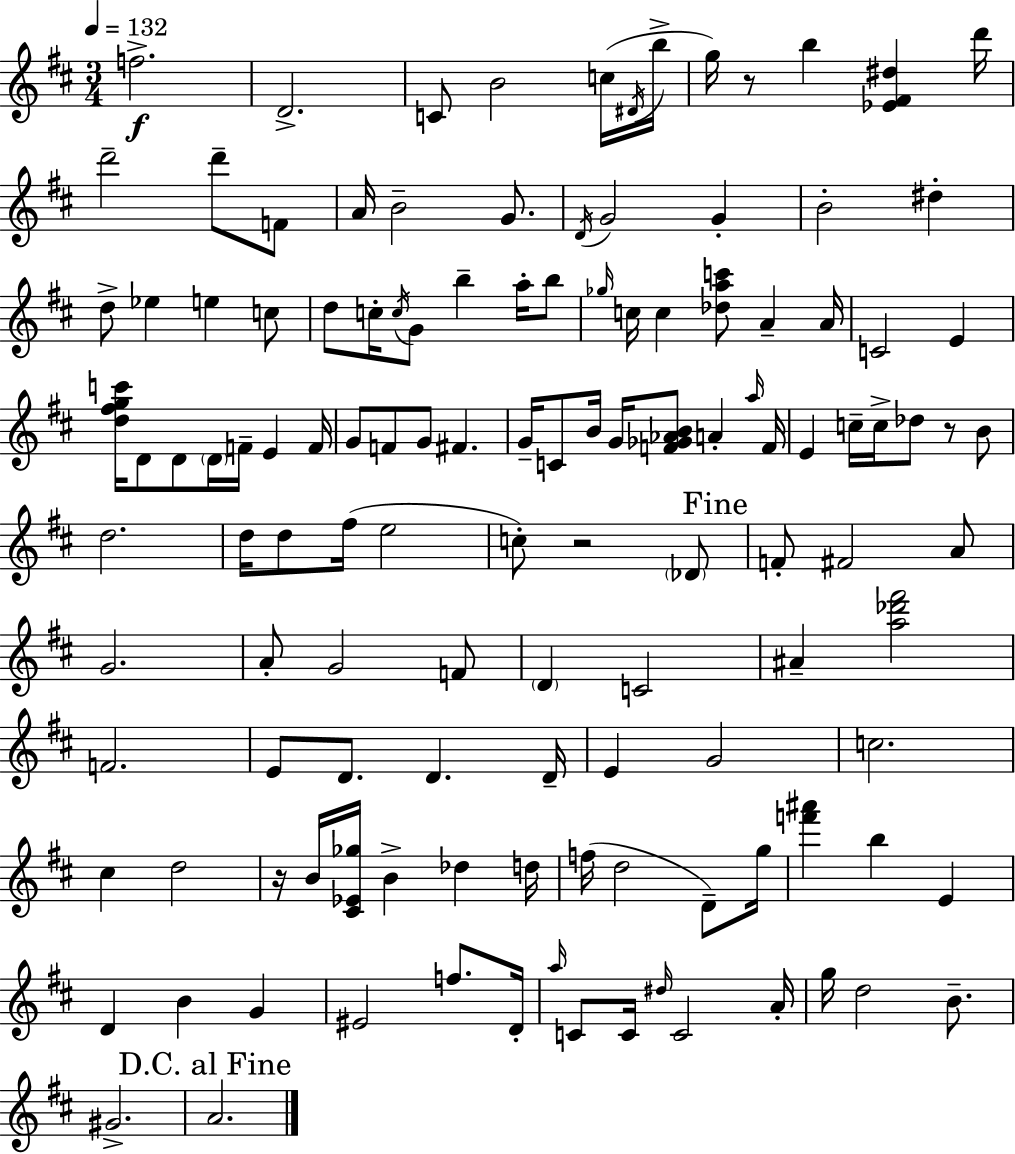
X:1
T:
M:3/4
L:1/8
Q:1/4=132
K:D
!f!!accent!=f6 | !accent!D6 | =C B4 (=c/2 {/^D/2} !accent!b/2 | g/2) z b2 [_EF^d]2 =d'/2 |
!tenuto!d'4 !tenuto!d' =F | A/2 !tenuto!B4 G3/2 | {/D/2} G4 .G2 | .B4 .^d2 |
!accent!d _e2 =e2 =c | d .=c/2 {/=c/2} G !tenuto!b2 .a/2 b | {_g/2} =c/2 =c2 [_da=c'] !tenuto!A2 A/2 | =C4 E2 |
[dfg=c']/2 D D D/2 !tenuto!=F/2 E2 =F/2 | G =F G ^F3 | !tenuto!G/2 =C B/2 G/2 [=F_G_AB] .=A2 {=a/2} =F/2 | E2 !tenuto!=c/2 !accent!=c/2 _d z B |
d6 | d/2 d (f/2 e4 | .=c) z4 _D "^Fine"| .=F ^F4 A |
G6 | .A G4 =F | D2 =C4 | !tenuto!^A2 [=a_d'f']4 |
=F6 | E D3/2 D3 !tenuto!D/2 | E2 G4 | =c6 |
c2 d4 | z/2 B/2 [C_E_g]/2 !accent!B2 _d2 =d/2 | (=f/2 d4 !tenuto!D) g/2 | [=f'^a']2 b2 E2 |
D2 B2 G2 | ^E4 =f3/2 .D/2 | {a/2} =C =C/2 {^d/2} =C4 .A/2 | g/2 d4 !tenuto!B3/2 |
!accent!^G6 | A6 "^D.C. al Fine"|]